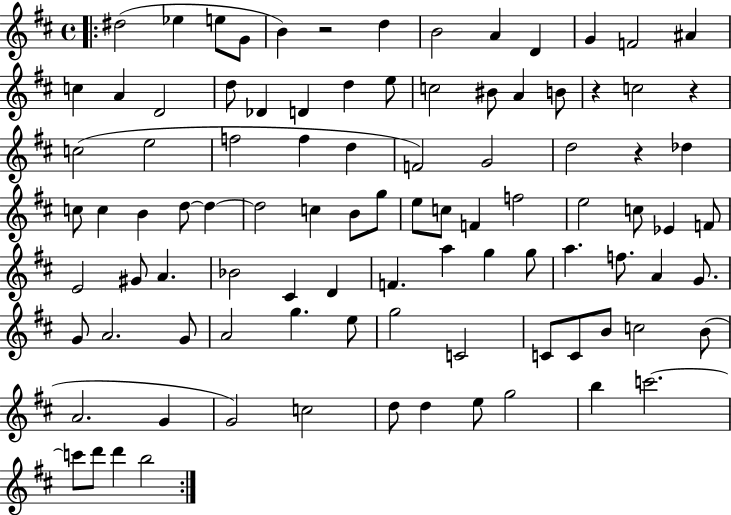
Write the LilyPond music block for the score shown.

{
  \clef treble
  \time 4/4
  \defaultTimeSignature
  \key d \major
  \repeat volta 2 { \bar ".|:" dis''2( ees''4 e''8 g'8 | b'4) r2 d''4 | b'2 a'4 d'4 | g'4 f'2 ais'4 | \break c''4 a'4 d'2 | d''8 des'4 d'4 d''4 e''8 | c''2 bis'8 a'4 b'8 | r4 c''2 r4 | \break c''2( e''2 | f''2 f''4 d''4 | f'2) g'2 | d''2 r4 des''4 | \break c''8 c''4 b'4 d''8~ d''4~ | d''2 c''4 b'8 g''8 | e''8 c''8 f'4 f''2 | e''2 c''8 ees'4 f'8 | \break e'2 gis'8 a'4. | bes'2 cis'4 d'4 | f'4. a''4 g''4 g''8 | a''4. f''8. a'4 g'8. | \break g'8 a'2. g'8 | a'2 g''4. e''8 | g''2 c'2 | c'8 c'8 b'8 c''2 b'8( | \break a'2. g'4 | g'2) c''2 | d''8 d''4 e''8 g''2 | b''4 c'''2.~ | \break c'''8 d'''8 d'''4 b''2 | }
}